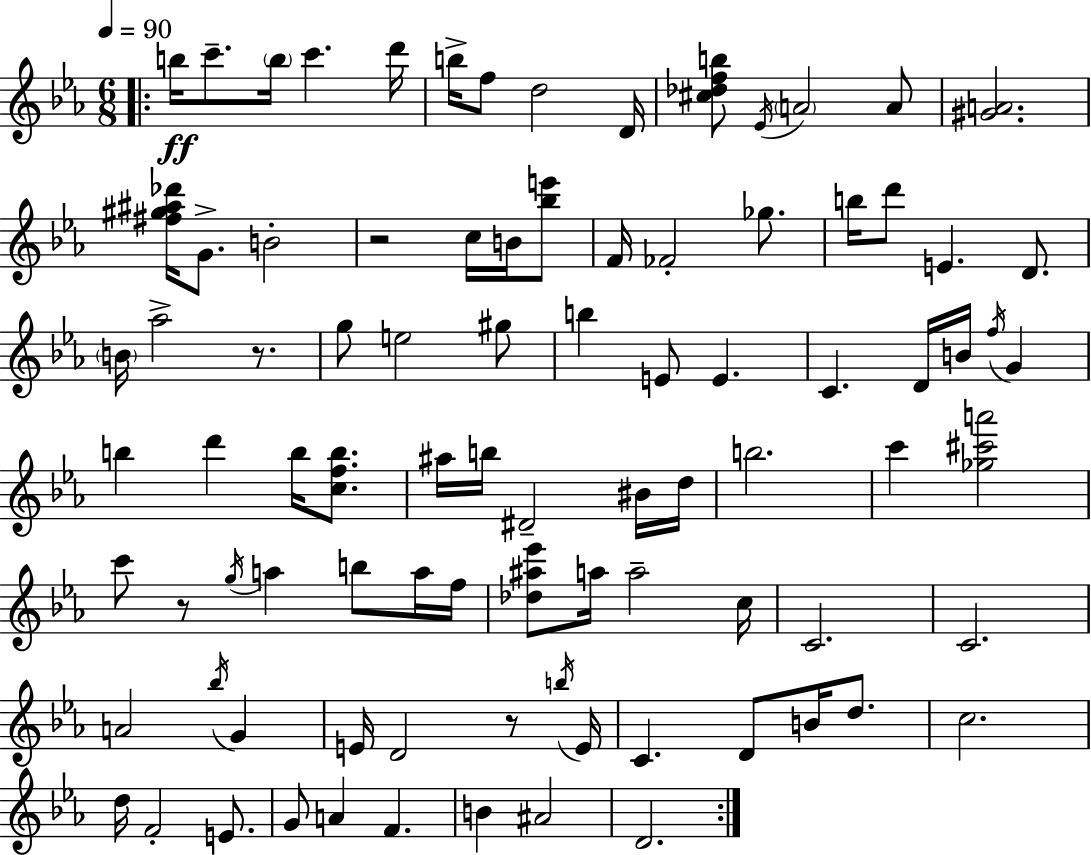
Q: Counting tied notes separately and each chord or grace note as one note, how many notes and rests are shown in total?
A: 89